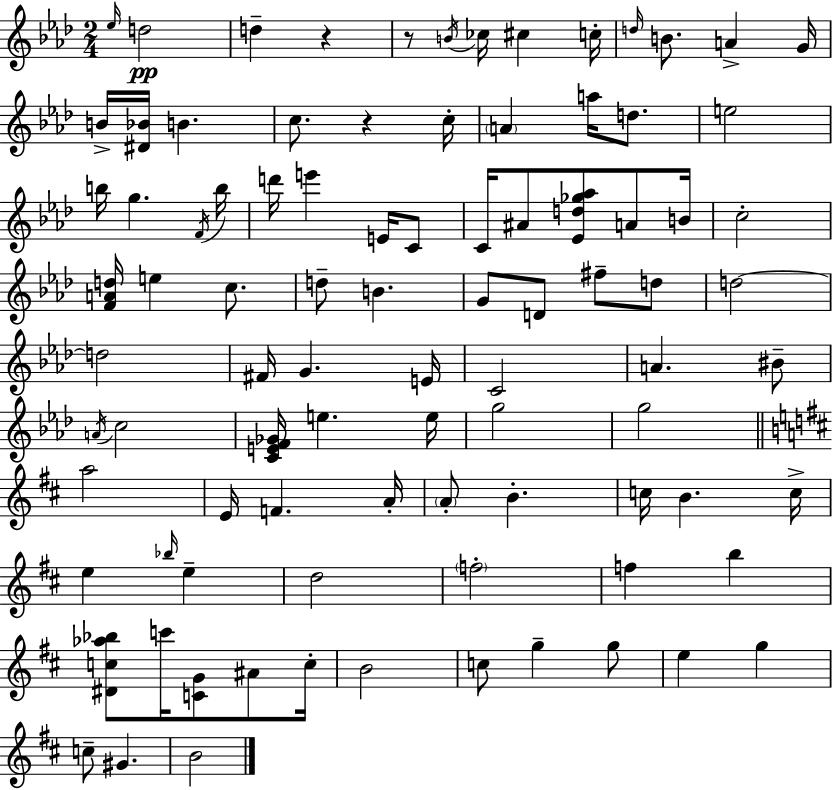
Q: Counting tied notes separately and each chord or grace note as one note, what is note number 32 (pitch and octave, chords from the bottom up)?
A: A4